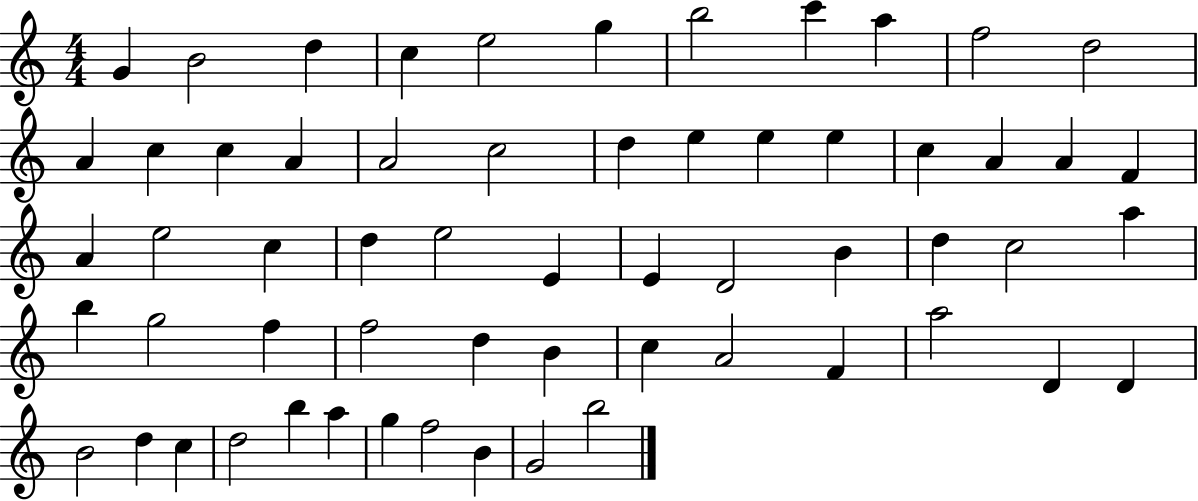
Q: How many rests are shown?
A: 0